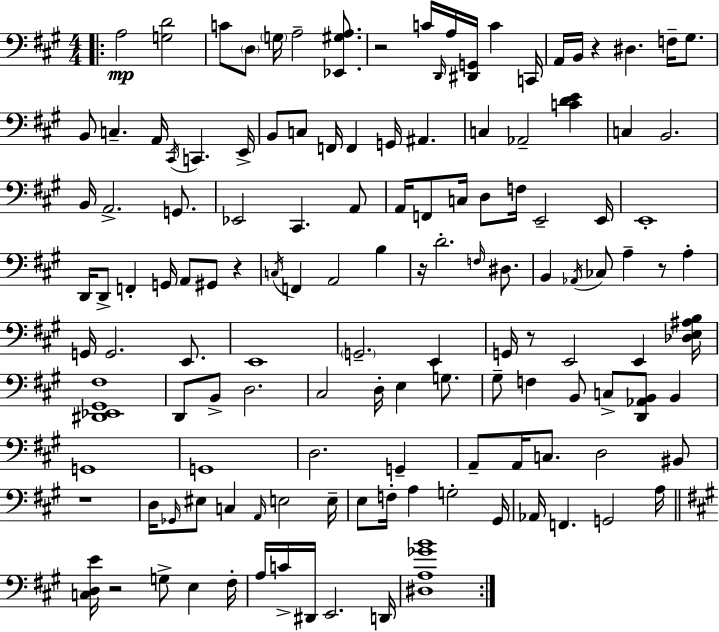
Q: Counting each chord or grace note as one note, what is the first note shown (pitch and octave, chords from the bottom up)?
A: A3